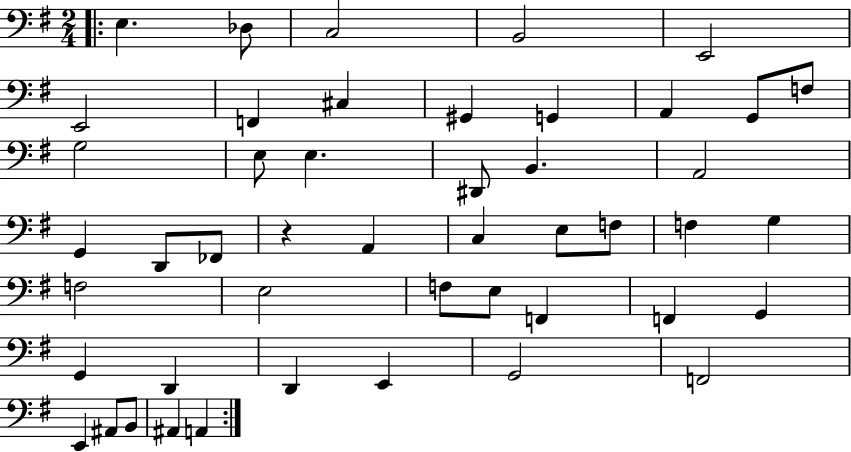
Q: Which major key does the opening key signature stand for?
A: G major